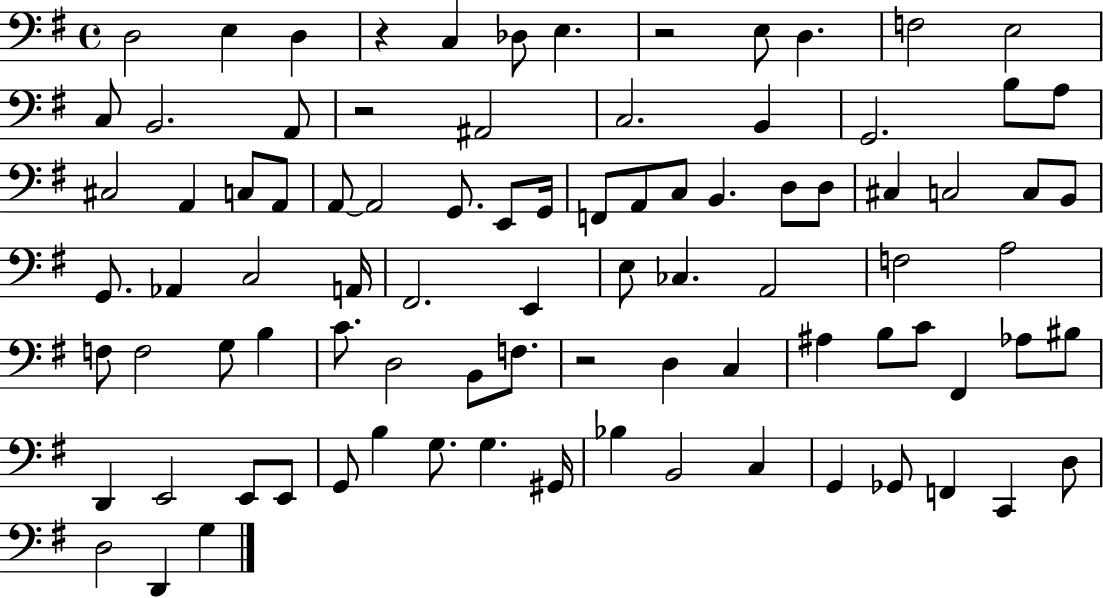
D3/h E3/q D3/q R/q C3/q Db3/e E3/q. R/h E3/e D3/q. F3/h E3/h C3/e B2/h. A2/e R/h A#2/h C3/h. B2/q G2/h. B3/e A3/e C#3/h A2/q C3/e A2/e A2/e A2/h G2/e. E2/e G2/s F2/e A2/e C3/e B2/q. D3/e D3/e C#3/q C3/h C3/e B2/e G2/e. Ab2/q C3/h A2/s F#2/h. E2/q E3/e Cb3/q. A2/h F3/h A3/h F3/e F3/h G3/e B3/q C4/e. D3/h B2/e F3/e. R/h D3/q C3/q A#3/q B3/e C4/e F#2/q Ab3/e B#3/e D2/q E2/h E2/e E2/e G2/e B3/q G3/e. G3/q. G#2/s Bb3/q B2/h C3/q G2/q Gb2/e F2/q C2/q D3/e D3/h D2/q G3/q